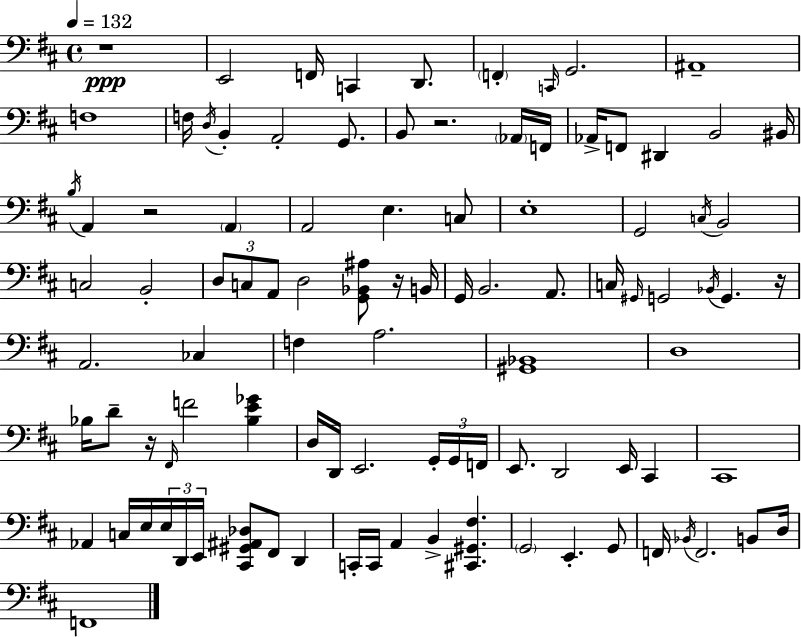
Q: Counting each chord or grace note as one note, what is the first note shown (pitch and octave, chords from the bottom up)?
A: E2